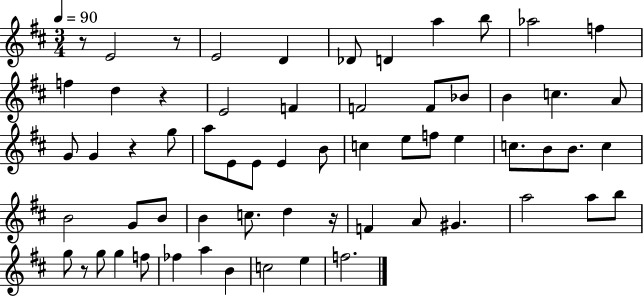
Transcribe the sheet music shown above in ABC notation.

X:1
T:
M:3/4
L:1/8
Q:1/4=90
K:D
z E4 z | E4 D2 | _D =D2 a2 b | _a4 =f2 |
=f2 d2 z2 | E4 =F2 | =F4 =F _B | B2 =c3 A |
G G2 z2 g | a E E E2 B | =c2 e =f e2 | =c3/2 B B3/2 =c2 |
B4 G B | B2 =c3/2 d2 z/2 | =F2 A ^G3 | a4 a b |
g z g g2 =f | _f2 a2 B2 | =c4 e2 | =f6 |]